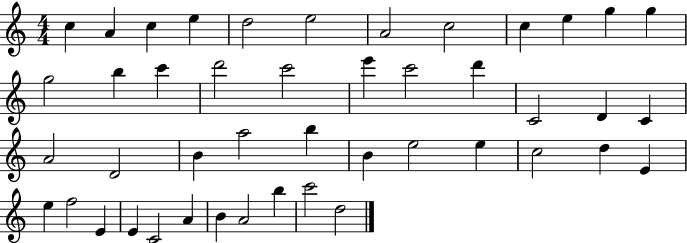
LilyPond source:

{
  \clef treble
  \numericTimeSignature
  \time 4/4
  \key c \major
  c''4 a'4 c''4 e''4 | d''2 e''2 | a'2 c''2 | c''4 e''4 g''4 g''4 | \break g''2 b''4 c'''4 | d'''2 c'''2 | e'''4 c'''2 d'''4 | c'2 d'4 c'4 | \break a'2 d'2 | b'4 a''2 b''4 | b'4 e''2 e''4 | c''2 d''4 e'4 | \break e''4 f''2 e'4 | e'4 c'2 a'4 | b'4 a'2 b''4 | c'''2 d''2 | \break \bar "|."
}